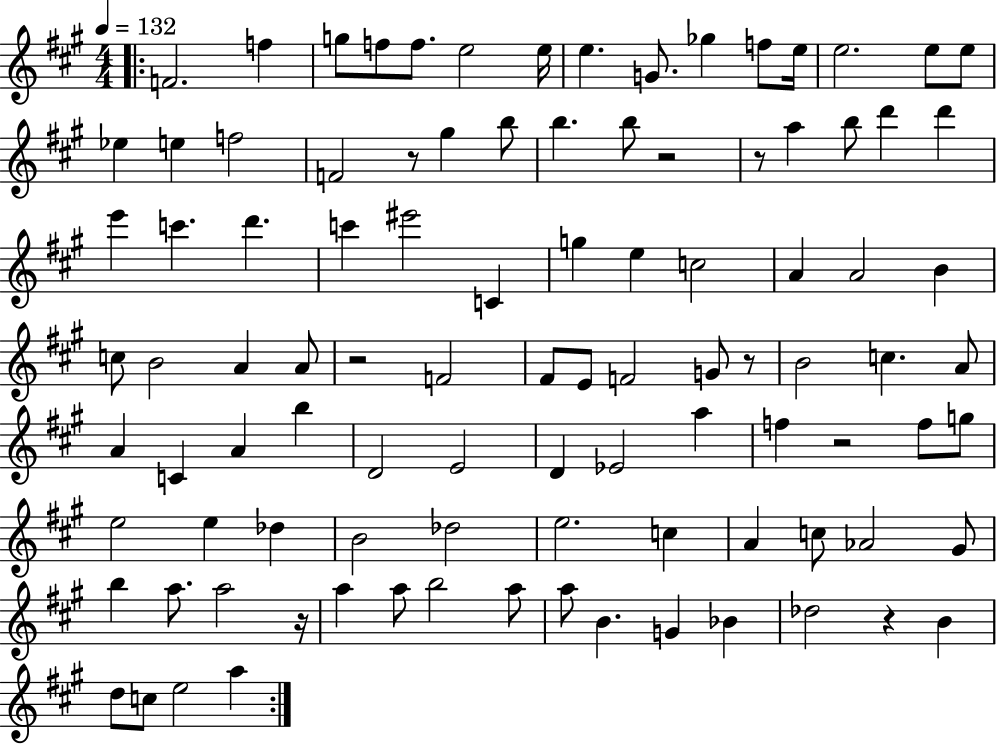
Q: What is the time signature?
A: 4/4